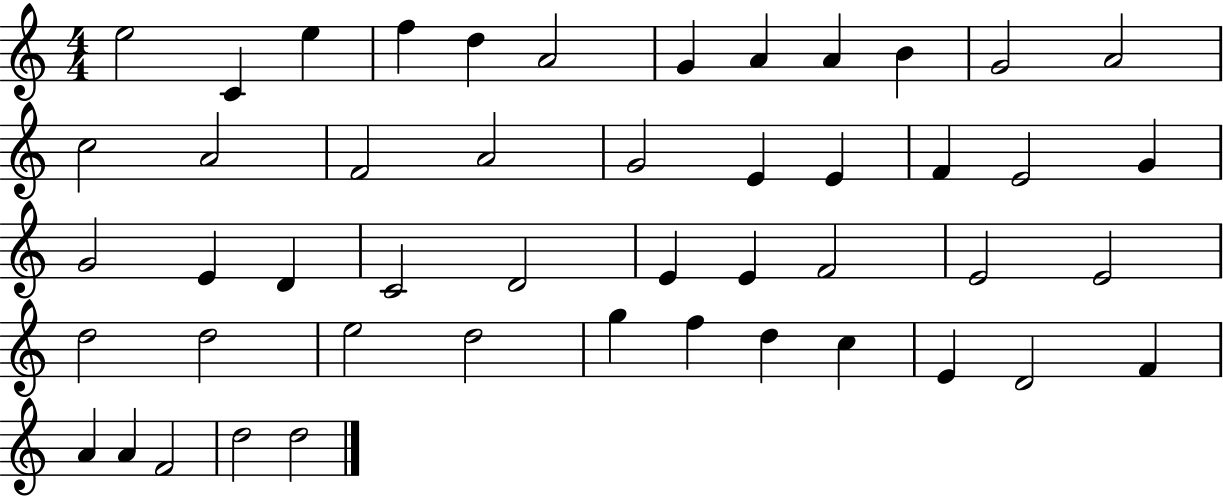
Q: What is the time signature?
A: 4/4